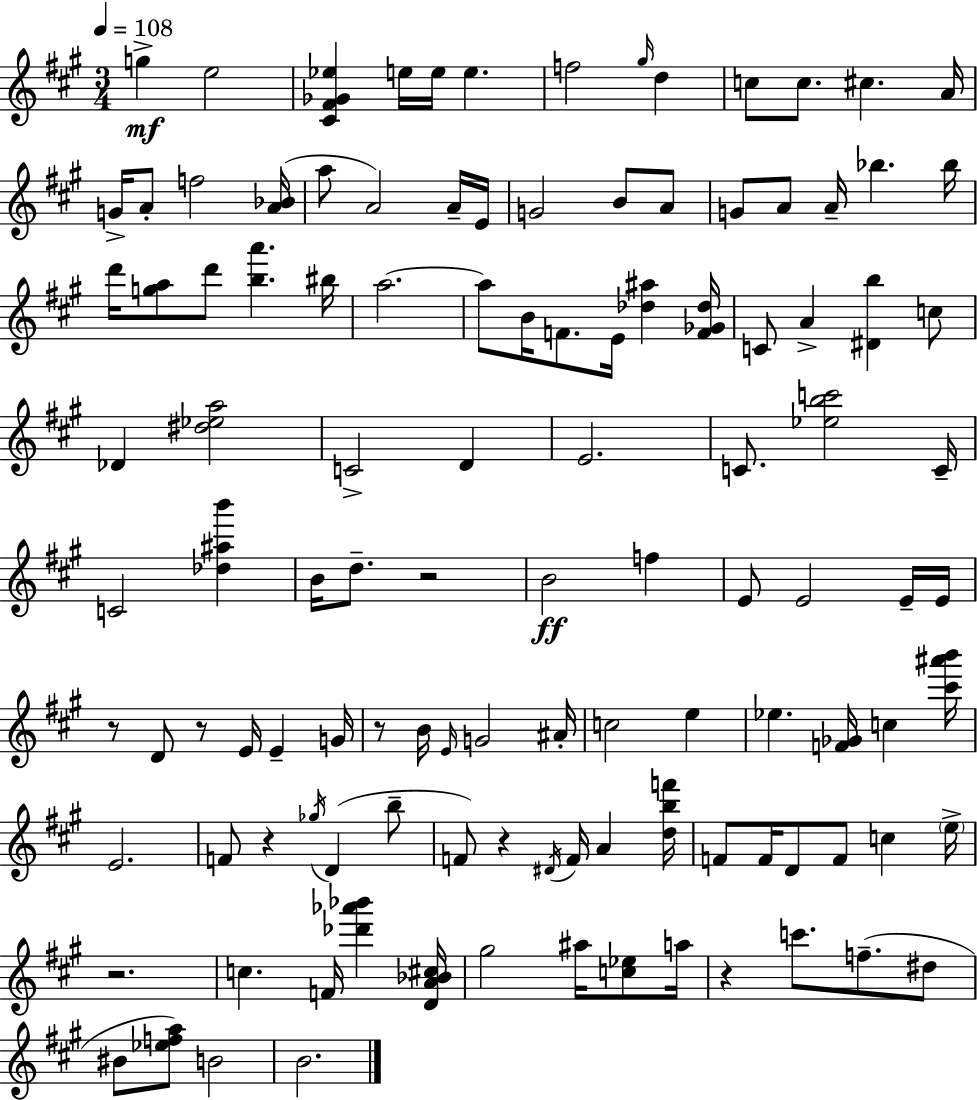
G5/q E5/h [C#4,F#4,Gb4,Eb5]/q E5/s E5/s E5/q. F5/h {G#5/s} D5/q C5/e C5/e. C#5/q. A4/s G4/s A4/e F5/h [A4,Bb4]/s A5/e A4/h A4/s E4/s G4/h B4/e A4/e G4/e A4/e A4/s Bb5/q. Bb5/s D6/s [G5,A5]/e D6/e [B5,A6]/q. B#5/s A5/h. A5/e B4/s F4/e. E4/s [Db5,A#5]/q [F4,Gb4,Db5]/s C4/e A4/q [D#4,B5]/q C5/e Db4/q [D#5,Eb5,A5]/h C4/h D4/q E4/h. C4/e. [Eb5,B5,C6]/h C4/s C4/h [Db5,A#5,B6]/q B4/s D5/e. R/h B4/h F5/q E4/e E4/h E4/s E4/s R/e D4/e R/e E4/s E4/q G4/s R/e B4/s {E4/s} G4/h A#4/s C5/h E5/q Eb5/q. [F4,Gb4]/s C5/q [C#6,A#6,B6]/s E4/h. F4/e R/q {Gb5/s} D4/q B5/e F4/e R/q {D#4/s} F4/s A4/q [D5,B5,F6]/s F4/e F4/s D4/e F4/e C5/q E5/s R/h. C5/q. F4/s [Db6,Ab6,Bb6]/q [D4,A4,Bb4,C#5]/s G#5/h A#5/s [C5,Eb5]/e A5/s R/q C6/e. F5/e. D#5/e B#4/e [Eb5,F5,A5]/e B4/h B4/h.